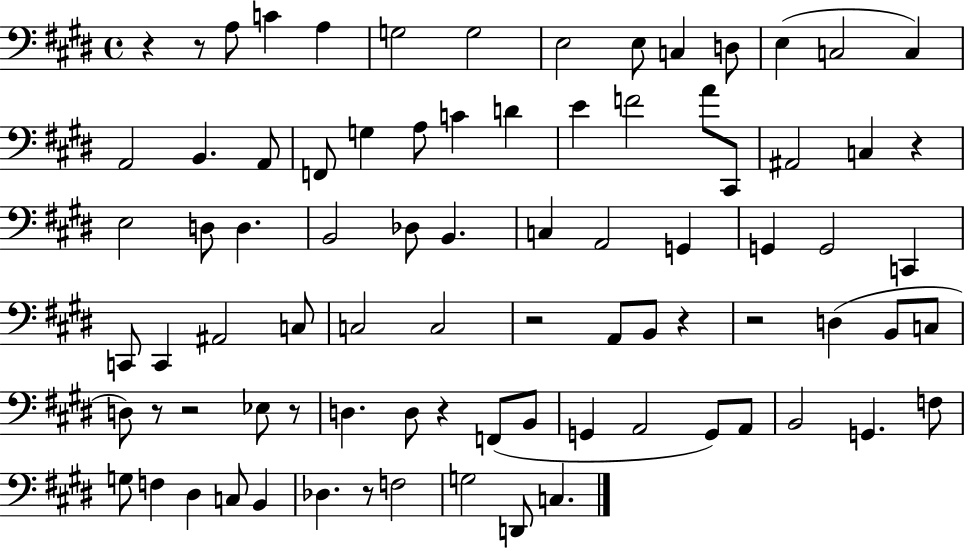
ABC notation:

X:1
T:
M:C
L:1/8
K:E clef=bass
z2 z A, =C2 A,2 | =G,4 =G,4 | E,4 E, =C,2 =D, | (E,2 =C,4 =C,2) |
A,,4 B,,3 A,, | =F,, =G,2 A, =C2 =D2 | E2 =F4 A C,, | ^A,,4 =C,2 z2 |
E,4 =D, =D,3 | B,,4 _D, B,,3 | =C,2 A,,4 =G,,2 | =G,,2 =G,,4 =C,,2 |
=C,, =C,,2 ^A,,4 =C, | =C,4 =C,4 | z4 A,, B,, z2 | z4 (=D,2 B,, =C, |
=D,) z z4 _E, z | =D,3 =D, z2 (=F,, B,, | =G,,2 A,,4 =G,,) A,, | B,,4 =G,,3 =F, |
=G, =F,2 D,2 =C, B,,2 | _D,3 z =F,4 | =G,4 =D,, =C,3 |]